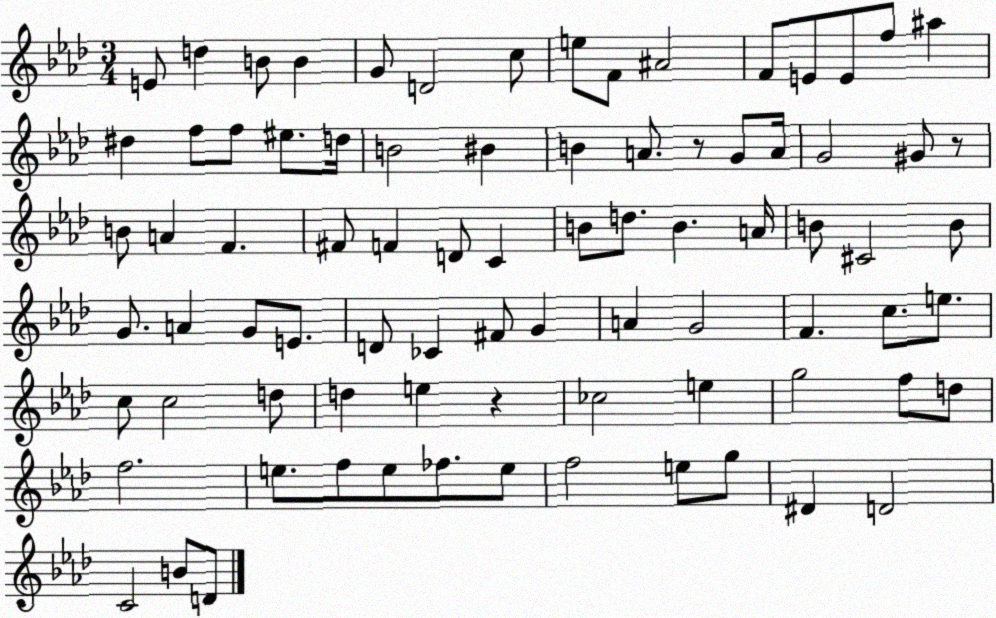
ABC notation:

X:1
T:
M:3/4
L:1/8
K:Ab
=E =d2 =B =B2 | G =D4 c | =e F ^A4 | F =E =E f ^a2 |
^d2 f f ^e3/2 =d/2 | =B4 ^B2 | =B2 =A3/2 z G =A/2 | G4 ^G z |
=B =A2 F3 | ^F =F2 =D C2 | =B =d3/2 =B3 =A/2 | =B ^C4 =B |
G3/2 =A2 G =E3/2 | =D _C2 ^F G2 | =A2 G4 | F3 c3/2 =e3/2 |
c c4 =d | =d2 =e2 z2 | _c4 =e2 | g4 f =d |
f6 | =e3/2 f =e _f3/2 =e | f4 =e g | ^D2 =D4 |
C4 =B =D |]